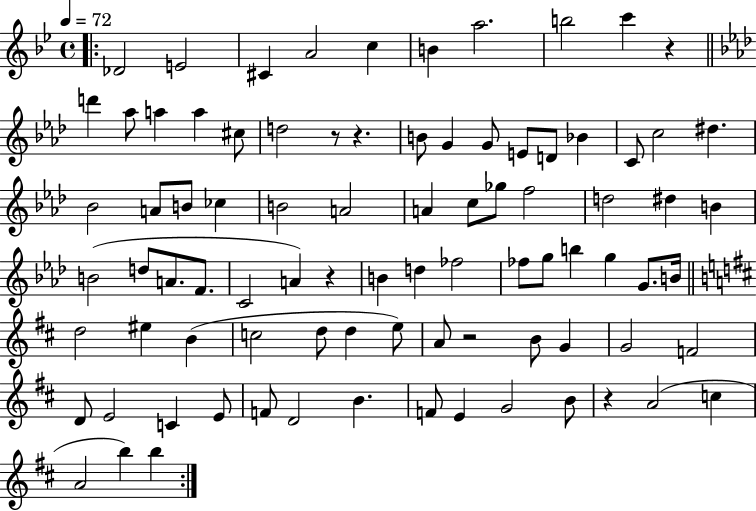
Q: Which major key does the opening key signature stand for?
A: Bb major